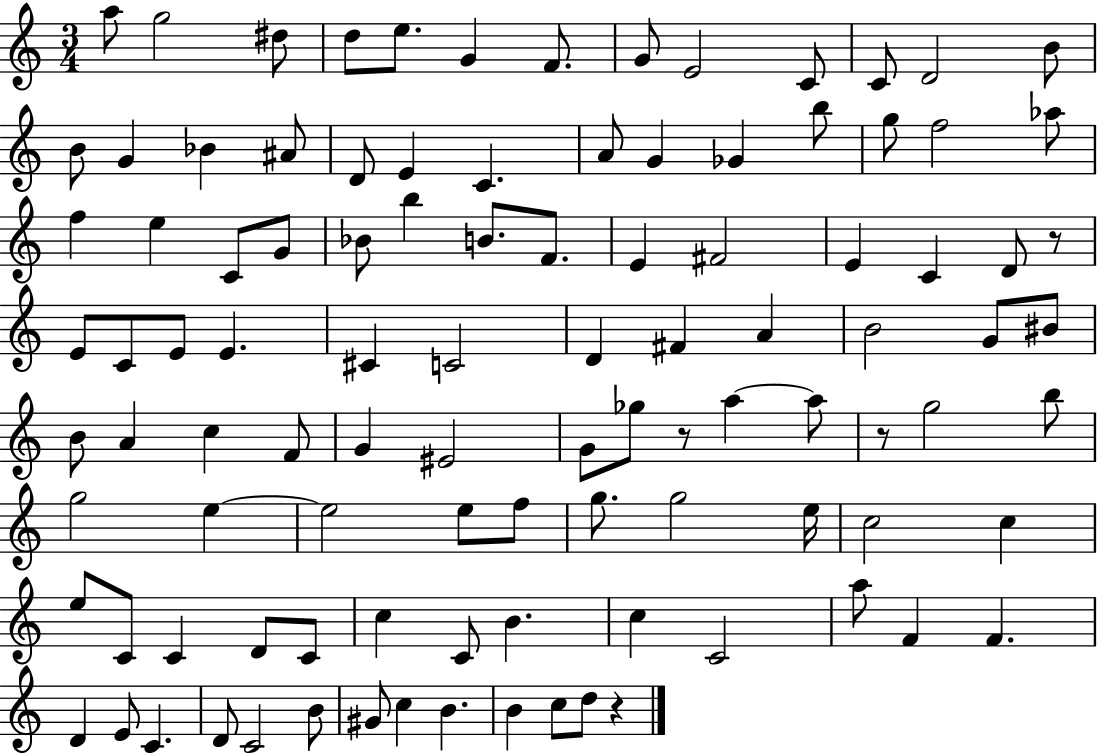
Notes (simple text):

A5/e G5/h D#5/e D5/e E5/e. G4/q F4/e. G4/e E4/h C4/e C4/e D4/h B4/e B4/e G4/q Bb4/q A#4/e D4/e E4/q C4/q. A4/e G4/q Gb4/q B5/e G5/e F5/h Ab5/e F5/q E5/q C4/e G4/e Bb4/e B5/q B4/e. F4/e. E4/q F#4/h E4/q C4/q D4/e R/e E4/e C4/e E4/e E4/q. C#4/q C4/h D4/q F#4/q A4/q B4/h G4/e B#4/e B4/e A4/q C5/q F4/e G4/q E#4/h G4/e Gb5/e R/e A5/q A5/e R/e G5/h B5/e G5/h E5/q E5/h E5/e F5/e G5/e. G5/h E5/s C5/h C5/q E5/e C4/e C4/q D4/e C4/e C5/q C4/e B4/q. C5/q C4/h A5/e F4/q F4/q. D4/q E4/e C4/q. D4/e C4/h B4/e G#4/e C5/q B4/q. B4/q C5/e D5/e R/q